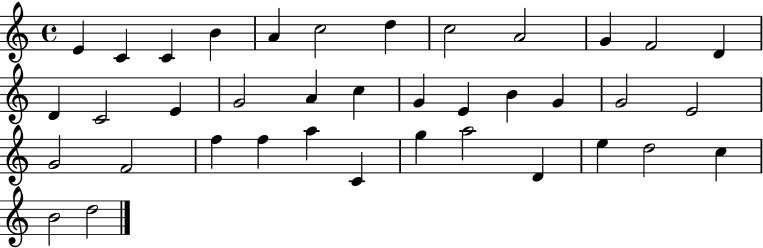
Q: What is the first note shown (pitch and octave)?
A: E4